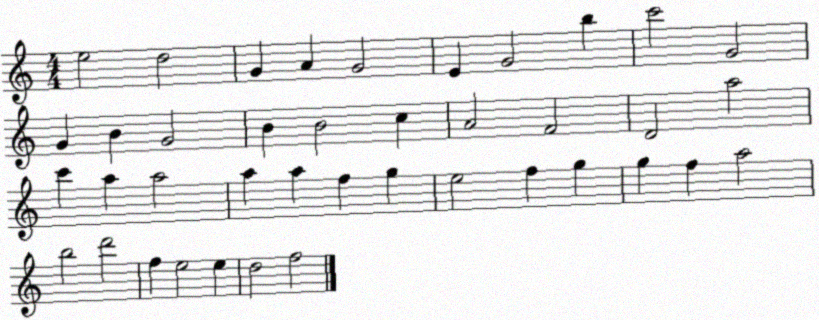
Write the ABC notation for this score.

X:1
T:
M:4/4
L:1/8
K:C
e4 d4 | G2 A2 G4 | E2 G4 b2 | c'4 G4 |
G2 B2 G4 | B2 B4 c2 | A4 F4 | D4 a4 |
c'2 a2 a4 | a2 a2 f2 g2 | e4 f2 g2 | g2 f2 a4 |
b4 d'4 | f2 e4 e2 | d4 f4 |]